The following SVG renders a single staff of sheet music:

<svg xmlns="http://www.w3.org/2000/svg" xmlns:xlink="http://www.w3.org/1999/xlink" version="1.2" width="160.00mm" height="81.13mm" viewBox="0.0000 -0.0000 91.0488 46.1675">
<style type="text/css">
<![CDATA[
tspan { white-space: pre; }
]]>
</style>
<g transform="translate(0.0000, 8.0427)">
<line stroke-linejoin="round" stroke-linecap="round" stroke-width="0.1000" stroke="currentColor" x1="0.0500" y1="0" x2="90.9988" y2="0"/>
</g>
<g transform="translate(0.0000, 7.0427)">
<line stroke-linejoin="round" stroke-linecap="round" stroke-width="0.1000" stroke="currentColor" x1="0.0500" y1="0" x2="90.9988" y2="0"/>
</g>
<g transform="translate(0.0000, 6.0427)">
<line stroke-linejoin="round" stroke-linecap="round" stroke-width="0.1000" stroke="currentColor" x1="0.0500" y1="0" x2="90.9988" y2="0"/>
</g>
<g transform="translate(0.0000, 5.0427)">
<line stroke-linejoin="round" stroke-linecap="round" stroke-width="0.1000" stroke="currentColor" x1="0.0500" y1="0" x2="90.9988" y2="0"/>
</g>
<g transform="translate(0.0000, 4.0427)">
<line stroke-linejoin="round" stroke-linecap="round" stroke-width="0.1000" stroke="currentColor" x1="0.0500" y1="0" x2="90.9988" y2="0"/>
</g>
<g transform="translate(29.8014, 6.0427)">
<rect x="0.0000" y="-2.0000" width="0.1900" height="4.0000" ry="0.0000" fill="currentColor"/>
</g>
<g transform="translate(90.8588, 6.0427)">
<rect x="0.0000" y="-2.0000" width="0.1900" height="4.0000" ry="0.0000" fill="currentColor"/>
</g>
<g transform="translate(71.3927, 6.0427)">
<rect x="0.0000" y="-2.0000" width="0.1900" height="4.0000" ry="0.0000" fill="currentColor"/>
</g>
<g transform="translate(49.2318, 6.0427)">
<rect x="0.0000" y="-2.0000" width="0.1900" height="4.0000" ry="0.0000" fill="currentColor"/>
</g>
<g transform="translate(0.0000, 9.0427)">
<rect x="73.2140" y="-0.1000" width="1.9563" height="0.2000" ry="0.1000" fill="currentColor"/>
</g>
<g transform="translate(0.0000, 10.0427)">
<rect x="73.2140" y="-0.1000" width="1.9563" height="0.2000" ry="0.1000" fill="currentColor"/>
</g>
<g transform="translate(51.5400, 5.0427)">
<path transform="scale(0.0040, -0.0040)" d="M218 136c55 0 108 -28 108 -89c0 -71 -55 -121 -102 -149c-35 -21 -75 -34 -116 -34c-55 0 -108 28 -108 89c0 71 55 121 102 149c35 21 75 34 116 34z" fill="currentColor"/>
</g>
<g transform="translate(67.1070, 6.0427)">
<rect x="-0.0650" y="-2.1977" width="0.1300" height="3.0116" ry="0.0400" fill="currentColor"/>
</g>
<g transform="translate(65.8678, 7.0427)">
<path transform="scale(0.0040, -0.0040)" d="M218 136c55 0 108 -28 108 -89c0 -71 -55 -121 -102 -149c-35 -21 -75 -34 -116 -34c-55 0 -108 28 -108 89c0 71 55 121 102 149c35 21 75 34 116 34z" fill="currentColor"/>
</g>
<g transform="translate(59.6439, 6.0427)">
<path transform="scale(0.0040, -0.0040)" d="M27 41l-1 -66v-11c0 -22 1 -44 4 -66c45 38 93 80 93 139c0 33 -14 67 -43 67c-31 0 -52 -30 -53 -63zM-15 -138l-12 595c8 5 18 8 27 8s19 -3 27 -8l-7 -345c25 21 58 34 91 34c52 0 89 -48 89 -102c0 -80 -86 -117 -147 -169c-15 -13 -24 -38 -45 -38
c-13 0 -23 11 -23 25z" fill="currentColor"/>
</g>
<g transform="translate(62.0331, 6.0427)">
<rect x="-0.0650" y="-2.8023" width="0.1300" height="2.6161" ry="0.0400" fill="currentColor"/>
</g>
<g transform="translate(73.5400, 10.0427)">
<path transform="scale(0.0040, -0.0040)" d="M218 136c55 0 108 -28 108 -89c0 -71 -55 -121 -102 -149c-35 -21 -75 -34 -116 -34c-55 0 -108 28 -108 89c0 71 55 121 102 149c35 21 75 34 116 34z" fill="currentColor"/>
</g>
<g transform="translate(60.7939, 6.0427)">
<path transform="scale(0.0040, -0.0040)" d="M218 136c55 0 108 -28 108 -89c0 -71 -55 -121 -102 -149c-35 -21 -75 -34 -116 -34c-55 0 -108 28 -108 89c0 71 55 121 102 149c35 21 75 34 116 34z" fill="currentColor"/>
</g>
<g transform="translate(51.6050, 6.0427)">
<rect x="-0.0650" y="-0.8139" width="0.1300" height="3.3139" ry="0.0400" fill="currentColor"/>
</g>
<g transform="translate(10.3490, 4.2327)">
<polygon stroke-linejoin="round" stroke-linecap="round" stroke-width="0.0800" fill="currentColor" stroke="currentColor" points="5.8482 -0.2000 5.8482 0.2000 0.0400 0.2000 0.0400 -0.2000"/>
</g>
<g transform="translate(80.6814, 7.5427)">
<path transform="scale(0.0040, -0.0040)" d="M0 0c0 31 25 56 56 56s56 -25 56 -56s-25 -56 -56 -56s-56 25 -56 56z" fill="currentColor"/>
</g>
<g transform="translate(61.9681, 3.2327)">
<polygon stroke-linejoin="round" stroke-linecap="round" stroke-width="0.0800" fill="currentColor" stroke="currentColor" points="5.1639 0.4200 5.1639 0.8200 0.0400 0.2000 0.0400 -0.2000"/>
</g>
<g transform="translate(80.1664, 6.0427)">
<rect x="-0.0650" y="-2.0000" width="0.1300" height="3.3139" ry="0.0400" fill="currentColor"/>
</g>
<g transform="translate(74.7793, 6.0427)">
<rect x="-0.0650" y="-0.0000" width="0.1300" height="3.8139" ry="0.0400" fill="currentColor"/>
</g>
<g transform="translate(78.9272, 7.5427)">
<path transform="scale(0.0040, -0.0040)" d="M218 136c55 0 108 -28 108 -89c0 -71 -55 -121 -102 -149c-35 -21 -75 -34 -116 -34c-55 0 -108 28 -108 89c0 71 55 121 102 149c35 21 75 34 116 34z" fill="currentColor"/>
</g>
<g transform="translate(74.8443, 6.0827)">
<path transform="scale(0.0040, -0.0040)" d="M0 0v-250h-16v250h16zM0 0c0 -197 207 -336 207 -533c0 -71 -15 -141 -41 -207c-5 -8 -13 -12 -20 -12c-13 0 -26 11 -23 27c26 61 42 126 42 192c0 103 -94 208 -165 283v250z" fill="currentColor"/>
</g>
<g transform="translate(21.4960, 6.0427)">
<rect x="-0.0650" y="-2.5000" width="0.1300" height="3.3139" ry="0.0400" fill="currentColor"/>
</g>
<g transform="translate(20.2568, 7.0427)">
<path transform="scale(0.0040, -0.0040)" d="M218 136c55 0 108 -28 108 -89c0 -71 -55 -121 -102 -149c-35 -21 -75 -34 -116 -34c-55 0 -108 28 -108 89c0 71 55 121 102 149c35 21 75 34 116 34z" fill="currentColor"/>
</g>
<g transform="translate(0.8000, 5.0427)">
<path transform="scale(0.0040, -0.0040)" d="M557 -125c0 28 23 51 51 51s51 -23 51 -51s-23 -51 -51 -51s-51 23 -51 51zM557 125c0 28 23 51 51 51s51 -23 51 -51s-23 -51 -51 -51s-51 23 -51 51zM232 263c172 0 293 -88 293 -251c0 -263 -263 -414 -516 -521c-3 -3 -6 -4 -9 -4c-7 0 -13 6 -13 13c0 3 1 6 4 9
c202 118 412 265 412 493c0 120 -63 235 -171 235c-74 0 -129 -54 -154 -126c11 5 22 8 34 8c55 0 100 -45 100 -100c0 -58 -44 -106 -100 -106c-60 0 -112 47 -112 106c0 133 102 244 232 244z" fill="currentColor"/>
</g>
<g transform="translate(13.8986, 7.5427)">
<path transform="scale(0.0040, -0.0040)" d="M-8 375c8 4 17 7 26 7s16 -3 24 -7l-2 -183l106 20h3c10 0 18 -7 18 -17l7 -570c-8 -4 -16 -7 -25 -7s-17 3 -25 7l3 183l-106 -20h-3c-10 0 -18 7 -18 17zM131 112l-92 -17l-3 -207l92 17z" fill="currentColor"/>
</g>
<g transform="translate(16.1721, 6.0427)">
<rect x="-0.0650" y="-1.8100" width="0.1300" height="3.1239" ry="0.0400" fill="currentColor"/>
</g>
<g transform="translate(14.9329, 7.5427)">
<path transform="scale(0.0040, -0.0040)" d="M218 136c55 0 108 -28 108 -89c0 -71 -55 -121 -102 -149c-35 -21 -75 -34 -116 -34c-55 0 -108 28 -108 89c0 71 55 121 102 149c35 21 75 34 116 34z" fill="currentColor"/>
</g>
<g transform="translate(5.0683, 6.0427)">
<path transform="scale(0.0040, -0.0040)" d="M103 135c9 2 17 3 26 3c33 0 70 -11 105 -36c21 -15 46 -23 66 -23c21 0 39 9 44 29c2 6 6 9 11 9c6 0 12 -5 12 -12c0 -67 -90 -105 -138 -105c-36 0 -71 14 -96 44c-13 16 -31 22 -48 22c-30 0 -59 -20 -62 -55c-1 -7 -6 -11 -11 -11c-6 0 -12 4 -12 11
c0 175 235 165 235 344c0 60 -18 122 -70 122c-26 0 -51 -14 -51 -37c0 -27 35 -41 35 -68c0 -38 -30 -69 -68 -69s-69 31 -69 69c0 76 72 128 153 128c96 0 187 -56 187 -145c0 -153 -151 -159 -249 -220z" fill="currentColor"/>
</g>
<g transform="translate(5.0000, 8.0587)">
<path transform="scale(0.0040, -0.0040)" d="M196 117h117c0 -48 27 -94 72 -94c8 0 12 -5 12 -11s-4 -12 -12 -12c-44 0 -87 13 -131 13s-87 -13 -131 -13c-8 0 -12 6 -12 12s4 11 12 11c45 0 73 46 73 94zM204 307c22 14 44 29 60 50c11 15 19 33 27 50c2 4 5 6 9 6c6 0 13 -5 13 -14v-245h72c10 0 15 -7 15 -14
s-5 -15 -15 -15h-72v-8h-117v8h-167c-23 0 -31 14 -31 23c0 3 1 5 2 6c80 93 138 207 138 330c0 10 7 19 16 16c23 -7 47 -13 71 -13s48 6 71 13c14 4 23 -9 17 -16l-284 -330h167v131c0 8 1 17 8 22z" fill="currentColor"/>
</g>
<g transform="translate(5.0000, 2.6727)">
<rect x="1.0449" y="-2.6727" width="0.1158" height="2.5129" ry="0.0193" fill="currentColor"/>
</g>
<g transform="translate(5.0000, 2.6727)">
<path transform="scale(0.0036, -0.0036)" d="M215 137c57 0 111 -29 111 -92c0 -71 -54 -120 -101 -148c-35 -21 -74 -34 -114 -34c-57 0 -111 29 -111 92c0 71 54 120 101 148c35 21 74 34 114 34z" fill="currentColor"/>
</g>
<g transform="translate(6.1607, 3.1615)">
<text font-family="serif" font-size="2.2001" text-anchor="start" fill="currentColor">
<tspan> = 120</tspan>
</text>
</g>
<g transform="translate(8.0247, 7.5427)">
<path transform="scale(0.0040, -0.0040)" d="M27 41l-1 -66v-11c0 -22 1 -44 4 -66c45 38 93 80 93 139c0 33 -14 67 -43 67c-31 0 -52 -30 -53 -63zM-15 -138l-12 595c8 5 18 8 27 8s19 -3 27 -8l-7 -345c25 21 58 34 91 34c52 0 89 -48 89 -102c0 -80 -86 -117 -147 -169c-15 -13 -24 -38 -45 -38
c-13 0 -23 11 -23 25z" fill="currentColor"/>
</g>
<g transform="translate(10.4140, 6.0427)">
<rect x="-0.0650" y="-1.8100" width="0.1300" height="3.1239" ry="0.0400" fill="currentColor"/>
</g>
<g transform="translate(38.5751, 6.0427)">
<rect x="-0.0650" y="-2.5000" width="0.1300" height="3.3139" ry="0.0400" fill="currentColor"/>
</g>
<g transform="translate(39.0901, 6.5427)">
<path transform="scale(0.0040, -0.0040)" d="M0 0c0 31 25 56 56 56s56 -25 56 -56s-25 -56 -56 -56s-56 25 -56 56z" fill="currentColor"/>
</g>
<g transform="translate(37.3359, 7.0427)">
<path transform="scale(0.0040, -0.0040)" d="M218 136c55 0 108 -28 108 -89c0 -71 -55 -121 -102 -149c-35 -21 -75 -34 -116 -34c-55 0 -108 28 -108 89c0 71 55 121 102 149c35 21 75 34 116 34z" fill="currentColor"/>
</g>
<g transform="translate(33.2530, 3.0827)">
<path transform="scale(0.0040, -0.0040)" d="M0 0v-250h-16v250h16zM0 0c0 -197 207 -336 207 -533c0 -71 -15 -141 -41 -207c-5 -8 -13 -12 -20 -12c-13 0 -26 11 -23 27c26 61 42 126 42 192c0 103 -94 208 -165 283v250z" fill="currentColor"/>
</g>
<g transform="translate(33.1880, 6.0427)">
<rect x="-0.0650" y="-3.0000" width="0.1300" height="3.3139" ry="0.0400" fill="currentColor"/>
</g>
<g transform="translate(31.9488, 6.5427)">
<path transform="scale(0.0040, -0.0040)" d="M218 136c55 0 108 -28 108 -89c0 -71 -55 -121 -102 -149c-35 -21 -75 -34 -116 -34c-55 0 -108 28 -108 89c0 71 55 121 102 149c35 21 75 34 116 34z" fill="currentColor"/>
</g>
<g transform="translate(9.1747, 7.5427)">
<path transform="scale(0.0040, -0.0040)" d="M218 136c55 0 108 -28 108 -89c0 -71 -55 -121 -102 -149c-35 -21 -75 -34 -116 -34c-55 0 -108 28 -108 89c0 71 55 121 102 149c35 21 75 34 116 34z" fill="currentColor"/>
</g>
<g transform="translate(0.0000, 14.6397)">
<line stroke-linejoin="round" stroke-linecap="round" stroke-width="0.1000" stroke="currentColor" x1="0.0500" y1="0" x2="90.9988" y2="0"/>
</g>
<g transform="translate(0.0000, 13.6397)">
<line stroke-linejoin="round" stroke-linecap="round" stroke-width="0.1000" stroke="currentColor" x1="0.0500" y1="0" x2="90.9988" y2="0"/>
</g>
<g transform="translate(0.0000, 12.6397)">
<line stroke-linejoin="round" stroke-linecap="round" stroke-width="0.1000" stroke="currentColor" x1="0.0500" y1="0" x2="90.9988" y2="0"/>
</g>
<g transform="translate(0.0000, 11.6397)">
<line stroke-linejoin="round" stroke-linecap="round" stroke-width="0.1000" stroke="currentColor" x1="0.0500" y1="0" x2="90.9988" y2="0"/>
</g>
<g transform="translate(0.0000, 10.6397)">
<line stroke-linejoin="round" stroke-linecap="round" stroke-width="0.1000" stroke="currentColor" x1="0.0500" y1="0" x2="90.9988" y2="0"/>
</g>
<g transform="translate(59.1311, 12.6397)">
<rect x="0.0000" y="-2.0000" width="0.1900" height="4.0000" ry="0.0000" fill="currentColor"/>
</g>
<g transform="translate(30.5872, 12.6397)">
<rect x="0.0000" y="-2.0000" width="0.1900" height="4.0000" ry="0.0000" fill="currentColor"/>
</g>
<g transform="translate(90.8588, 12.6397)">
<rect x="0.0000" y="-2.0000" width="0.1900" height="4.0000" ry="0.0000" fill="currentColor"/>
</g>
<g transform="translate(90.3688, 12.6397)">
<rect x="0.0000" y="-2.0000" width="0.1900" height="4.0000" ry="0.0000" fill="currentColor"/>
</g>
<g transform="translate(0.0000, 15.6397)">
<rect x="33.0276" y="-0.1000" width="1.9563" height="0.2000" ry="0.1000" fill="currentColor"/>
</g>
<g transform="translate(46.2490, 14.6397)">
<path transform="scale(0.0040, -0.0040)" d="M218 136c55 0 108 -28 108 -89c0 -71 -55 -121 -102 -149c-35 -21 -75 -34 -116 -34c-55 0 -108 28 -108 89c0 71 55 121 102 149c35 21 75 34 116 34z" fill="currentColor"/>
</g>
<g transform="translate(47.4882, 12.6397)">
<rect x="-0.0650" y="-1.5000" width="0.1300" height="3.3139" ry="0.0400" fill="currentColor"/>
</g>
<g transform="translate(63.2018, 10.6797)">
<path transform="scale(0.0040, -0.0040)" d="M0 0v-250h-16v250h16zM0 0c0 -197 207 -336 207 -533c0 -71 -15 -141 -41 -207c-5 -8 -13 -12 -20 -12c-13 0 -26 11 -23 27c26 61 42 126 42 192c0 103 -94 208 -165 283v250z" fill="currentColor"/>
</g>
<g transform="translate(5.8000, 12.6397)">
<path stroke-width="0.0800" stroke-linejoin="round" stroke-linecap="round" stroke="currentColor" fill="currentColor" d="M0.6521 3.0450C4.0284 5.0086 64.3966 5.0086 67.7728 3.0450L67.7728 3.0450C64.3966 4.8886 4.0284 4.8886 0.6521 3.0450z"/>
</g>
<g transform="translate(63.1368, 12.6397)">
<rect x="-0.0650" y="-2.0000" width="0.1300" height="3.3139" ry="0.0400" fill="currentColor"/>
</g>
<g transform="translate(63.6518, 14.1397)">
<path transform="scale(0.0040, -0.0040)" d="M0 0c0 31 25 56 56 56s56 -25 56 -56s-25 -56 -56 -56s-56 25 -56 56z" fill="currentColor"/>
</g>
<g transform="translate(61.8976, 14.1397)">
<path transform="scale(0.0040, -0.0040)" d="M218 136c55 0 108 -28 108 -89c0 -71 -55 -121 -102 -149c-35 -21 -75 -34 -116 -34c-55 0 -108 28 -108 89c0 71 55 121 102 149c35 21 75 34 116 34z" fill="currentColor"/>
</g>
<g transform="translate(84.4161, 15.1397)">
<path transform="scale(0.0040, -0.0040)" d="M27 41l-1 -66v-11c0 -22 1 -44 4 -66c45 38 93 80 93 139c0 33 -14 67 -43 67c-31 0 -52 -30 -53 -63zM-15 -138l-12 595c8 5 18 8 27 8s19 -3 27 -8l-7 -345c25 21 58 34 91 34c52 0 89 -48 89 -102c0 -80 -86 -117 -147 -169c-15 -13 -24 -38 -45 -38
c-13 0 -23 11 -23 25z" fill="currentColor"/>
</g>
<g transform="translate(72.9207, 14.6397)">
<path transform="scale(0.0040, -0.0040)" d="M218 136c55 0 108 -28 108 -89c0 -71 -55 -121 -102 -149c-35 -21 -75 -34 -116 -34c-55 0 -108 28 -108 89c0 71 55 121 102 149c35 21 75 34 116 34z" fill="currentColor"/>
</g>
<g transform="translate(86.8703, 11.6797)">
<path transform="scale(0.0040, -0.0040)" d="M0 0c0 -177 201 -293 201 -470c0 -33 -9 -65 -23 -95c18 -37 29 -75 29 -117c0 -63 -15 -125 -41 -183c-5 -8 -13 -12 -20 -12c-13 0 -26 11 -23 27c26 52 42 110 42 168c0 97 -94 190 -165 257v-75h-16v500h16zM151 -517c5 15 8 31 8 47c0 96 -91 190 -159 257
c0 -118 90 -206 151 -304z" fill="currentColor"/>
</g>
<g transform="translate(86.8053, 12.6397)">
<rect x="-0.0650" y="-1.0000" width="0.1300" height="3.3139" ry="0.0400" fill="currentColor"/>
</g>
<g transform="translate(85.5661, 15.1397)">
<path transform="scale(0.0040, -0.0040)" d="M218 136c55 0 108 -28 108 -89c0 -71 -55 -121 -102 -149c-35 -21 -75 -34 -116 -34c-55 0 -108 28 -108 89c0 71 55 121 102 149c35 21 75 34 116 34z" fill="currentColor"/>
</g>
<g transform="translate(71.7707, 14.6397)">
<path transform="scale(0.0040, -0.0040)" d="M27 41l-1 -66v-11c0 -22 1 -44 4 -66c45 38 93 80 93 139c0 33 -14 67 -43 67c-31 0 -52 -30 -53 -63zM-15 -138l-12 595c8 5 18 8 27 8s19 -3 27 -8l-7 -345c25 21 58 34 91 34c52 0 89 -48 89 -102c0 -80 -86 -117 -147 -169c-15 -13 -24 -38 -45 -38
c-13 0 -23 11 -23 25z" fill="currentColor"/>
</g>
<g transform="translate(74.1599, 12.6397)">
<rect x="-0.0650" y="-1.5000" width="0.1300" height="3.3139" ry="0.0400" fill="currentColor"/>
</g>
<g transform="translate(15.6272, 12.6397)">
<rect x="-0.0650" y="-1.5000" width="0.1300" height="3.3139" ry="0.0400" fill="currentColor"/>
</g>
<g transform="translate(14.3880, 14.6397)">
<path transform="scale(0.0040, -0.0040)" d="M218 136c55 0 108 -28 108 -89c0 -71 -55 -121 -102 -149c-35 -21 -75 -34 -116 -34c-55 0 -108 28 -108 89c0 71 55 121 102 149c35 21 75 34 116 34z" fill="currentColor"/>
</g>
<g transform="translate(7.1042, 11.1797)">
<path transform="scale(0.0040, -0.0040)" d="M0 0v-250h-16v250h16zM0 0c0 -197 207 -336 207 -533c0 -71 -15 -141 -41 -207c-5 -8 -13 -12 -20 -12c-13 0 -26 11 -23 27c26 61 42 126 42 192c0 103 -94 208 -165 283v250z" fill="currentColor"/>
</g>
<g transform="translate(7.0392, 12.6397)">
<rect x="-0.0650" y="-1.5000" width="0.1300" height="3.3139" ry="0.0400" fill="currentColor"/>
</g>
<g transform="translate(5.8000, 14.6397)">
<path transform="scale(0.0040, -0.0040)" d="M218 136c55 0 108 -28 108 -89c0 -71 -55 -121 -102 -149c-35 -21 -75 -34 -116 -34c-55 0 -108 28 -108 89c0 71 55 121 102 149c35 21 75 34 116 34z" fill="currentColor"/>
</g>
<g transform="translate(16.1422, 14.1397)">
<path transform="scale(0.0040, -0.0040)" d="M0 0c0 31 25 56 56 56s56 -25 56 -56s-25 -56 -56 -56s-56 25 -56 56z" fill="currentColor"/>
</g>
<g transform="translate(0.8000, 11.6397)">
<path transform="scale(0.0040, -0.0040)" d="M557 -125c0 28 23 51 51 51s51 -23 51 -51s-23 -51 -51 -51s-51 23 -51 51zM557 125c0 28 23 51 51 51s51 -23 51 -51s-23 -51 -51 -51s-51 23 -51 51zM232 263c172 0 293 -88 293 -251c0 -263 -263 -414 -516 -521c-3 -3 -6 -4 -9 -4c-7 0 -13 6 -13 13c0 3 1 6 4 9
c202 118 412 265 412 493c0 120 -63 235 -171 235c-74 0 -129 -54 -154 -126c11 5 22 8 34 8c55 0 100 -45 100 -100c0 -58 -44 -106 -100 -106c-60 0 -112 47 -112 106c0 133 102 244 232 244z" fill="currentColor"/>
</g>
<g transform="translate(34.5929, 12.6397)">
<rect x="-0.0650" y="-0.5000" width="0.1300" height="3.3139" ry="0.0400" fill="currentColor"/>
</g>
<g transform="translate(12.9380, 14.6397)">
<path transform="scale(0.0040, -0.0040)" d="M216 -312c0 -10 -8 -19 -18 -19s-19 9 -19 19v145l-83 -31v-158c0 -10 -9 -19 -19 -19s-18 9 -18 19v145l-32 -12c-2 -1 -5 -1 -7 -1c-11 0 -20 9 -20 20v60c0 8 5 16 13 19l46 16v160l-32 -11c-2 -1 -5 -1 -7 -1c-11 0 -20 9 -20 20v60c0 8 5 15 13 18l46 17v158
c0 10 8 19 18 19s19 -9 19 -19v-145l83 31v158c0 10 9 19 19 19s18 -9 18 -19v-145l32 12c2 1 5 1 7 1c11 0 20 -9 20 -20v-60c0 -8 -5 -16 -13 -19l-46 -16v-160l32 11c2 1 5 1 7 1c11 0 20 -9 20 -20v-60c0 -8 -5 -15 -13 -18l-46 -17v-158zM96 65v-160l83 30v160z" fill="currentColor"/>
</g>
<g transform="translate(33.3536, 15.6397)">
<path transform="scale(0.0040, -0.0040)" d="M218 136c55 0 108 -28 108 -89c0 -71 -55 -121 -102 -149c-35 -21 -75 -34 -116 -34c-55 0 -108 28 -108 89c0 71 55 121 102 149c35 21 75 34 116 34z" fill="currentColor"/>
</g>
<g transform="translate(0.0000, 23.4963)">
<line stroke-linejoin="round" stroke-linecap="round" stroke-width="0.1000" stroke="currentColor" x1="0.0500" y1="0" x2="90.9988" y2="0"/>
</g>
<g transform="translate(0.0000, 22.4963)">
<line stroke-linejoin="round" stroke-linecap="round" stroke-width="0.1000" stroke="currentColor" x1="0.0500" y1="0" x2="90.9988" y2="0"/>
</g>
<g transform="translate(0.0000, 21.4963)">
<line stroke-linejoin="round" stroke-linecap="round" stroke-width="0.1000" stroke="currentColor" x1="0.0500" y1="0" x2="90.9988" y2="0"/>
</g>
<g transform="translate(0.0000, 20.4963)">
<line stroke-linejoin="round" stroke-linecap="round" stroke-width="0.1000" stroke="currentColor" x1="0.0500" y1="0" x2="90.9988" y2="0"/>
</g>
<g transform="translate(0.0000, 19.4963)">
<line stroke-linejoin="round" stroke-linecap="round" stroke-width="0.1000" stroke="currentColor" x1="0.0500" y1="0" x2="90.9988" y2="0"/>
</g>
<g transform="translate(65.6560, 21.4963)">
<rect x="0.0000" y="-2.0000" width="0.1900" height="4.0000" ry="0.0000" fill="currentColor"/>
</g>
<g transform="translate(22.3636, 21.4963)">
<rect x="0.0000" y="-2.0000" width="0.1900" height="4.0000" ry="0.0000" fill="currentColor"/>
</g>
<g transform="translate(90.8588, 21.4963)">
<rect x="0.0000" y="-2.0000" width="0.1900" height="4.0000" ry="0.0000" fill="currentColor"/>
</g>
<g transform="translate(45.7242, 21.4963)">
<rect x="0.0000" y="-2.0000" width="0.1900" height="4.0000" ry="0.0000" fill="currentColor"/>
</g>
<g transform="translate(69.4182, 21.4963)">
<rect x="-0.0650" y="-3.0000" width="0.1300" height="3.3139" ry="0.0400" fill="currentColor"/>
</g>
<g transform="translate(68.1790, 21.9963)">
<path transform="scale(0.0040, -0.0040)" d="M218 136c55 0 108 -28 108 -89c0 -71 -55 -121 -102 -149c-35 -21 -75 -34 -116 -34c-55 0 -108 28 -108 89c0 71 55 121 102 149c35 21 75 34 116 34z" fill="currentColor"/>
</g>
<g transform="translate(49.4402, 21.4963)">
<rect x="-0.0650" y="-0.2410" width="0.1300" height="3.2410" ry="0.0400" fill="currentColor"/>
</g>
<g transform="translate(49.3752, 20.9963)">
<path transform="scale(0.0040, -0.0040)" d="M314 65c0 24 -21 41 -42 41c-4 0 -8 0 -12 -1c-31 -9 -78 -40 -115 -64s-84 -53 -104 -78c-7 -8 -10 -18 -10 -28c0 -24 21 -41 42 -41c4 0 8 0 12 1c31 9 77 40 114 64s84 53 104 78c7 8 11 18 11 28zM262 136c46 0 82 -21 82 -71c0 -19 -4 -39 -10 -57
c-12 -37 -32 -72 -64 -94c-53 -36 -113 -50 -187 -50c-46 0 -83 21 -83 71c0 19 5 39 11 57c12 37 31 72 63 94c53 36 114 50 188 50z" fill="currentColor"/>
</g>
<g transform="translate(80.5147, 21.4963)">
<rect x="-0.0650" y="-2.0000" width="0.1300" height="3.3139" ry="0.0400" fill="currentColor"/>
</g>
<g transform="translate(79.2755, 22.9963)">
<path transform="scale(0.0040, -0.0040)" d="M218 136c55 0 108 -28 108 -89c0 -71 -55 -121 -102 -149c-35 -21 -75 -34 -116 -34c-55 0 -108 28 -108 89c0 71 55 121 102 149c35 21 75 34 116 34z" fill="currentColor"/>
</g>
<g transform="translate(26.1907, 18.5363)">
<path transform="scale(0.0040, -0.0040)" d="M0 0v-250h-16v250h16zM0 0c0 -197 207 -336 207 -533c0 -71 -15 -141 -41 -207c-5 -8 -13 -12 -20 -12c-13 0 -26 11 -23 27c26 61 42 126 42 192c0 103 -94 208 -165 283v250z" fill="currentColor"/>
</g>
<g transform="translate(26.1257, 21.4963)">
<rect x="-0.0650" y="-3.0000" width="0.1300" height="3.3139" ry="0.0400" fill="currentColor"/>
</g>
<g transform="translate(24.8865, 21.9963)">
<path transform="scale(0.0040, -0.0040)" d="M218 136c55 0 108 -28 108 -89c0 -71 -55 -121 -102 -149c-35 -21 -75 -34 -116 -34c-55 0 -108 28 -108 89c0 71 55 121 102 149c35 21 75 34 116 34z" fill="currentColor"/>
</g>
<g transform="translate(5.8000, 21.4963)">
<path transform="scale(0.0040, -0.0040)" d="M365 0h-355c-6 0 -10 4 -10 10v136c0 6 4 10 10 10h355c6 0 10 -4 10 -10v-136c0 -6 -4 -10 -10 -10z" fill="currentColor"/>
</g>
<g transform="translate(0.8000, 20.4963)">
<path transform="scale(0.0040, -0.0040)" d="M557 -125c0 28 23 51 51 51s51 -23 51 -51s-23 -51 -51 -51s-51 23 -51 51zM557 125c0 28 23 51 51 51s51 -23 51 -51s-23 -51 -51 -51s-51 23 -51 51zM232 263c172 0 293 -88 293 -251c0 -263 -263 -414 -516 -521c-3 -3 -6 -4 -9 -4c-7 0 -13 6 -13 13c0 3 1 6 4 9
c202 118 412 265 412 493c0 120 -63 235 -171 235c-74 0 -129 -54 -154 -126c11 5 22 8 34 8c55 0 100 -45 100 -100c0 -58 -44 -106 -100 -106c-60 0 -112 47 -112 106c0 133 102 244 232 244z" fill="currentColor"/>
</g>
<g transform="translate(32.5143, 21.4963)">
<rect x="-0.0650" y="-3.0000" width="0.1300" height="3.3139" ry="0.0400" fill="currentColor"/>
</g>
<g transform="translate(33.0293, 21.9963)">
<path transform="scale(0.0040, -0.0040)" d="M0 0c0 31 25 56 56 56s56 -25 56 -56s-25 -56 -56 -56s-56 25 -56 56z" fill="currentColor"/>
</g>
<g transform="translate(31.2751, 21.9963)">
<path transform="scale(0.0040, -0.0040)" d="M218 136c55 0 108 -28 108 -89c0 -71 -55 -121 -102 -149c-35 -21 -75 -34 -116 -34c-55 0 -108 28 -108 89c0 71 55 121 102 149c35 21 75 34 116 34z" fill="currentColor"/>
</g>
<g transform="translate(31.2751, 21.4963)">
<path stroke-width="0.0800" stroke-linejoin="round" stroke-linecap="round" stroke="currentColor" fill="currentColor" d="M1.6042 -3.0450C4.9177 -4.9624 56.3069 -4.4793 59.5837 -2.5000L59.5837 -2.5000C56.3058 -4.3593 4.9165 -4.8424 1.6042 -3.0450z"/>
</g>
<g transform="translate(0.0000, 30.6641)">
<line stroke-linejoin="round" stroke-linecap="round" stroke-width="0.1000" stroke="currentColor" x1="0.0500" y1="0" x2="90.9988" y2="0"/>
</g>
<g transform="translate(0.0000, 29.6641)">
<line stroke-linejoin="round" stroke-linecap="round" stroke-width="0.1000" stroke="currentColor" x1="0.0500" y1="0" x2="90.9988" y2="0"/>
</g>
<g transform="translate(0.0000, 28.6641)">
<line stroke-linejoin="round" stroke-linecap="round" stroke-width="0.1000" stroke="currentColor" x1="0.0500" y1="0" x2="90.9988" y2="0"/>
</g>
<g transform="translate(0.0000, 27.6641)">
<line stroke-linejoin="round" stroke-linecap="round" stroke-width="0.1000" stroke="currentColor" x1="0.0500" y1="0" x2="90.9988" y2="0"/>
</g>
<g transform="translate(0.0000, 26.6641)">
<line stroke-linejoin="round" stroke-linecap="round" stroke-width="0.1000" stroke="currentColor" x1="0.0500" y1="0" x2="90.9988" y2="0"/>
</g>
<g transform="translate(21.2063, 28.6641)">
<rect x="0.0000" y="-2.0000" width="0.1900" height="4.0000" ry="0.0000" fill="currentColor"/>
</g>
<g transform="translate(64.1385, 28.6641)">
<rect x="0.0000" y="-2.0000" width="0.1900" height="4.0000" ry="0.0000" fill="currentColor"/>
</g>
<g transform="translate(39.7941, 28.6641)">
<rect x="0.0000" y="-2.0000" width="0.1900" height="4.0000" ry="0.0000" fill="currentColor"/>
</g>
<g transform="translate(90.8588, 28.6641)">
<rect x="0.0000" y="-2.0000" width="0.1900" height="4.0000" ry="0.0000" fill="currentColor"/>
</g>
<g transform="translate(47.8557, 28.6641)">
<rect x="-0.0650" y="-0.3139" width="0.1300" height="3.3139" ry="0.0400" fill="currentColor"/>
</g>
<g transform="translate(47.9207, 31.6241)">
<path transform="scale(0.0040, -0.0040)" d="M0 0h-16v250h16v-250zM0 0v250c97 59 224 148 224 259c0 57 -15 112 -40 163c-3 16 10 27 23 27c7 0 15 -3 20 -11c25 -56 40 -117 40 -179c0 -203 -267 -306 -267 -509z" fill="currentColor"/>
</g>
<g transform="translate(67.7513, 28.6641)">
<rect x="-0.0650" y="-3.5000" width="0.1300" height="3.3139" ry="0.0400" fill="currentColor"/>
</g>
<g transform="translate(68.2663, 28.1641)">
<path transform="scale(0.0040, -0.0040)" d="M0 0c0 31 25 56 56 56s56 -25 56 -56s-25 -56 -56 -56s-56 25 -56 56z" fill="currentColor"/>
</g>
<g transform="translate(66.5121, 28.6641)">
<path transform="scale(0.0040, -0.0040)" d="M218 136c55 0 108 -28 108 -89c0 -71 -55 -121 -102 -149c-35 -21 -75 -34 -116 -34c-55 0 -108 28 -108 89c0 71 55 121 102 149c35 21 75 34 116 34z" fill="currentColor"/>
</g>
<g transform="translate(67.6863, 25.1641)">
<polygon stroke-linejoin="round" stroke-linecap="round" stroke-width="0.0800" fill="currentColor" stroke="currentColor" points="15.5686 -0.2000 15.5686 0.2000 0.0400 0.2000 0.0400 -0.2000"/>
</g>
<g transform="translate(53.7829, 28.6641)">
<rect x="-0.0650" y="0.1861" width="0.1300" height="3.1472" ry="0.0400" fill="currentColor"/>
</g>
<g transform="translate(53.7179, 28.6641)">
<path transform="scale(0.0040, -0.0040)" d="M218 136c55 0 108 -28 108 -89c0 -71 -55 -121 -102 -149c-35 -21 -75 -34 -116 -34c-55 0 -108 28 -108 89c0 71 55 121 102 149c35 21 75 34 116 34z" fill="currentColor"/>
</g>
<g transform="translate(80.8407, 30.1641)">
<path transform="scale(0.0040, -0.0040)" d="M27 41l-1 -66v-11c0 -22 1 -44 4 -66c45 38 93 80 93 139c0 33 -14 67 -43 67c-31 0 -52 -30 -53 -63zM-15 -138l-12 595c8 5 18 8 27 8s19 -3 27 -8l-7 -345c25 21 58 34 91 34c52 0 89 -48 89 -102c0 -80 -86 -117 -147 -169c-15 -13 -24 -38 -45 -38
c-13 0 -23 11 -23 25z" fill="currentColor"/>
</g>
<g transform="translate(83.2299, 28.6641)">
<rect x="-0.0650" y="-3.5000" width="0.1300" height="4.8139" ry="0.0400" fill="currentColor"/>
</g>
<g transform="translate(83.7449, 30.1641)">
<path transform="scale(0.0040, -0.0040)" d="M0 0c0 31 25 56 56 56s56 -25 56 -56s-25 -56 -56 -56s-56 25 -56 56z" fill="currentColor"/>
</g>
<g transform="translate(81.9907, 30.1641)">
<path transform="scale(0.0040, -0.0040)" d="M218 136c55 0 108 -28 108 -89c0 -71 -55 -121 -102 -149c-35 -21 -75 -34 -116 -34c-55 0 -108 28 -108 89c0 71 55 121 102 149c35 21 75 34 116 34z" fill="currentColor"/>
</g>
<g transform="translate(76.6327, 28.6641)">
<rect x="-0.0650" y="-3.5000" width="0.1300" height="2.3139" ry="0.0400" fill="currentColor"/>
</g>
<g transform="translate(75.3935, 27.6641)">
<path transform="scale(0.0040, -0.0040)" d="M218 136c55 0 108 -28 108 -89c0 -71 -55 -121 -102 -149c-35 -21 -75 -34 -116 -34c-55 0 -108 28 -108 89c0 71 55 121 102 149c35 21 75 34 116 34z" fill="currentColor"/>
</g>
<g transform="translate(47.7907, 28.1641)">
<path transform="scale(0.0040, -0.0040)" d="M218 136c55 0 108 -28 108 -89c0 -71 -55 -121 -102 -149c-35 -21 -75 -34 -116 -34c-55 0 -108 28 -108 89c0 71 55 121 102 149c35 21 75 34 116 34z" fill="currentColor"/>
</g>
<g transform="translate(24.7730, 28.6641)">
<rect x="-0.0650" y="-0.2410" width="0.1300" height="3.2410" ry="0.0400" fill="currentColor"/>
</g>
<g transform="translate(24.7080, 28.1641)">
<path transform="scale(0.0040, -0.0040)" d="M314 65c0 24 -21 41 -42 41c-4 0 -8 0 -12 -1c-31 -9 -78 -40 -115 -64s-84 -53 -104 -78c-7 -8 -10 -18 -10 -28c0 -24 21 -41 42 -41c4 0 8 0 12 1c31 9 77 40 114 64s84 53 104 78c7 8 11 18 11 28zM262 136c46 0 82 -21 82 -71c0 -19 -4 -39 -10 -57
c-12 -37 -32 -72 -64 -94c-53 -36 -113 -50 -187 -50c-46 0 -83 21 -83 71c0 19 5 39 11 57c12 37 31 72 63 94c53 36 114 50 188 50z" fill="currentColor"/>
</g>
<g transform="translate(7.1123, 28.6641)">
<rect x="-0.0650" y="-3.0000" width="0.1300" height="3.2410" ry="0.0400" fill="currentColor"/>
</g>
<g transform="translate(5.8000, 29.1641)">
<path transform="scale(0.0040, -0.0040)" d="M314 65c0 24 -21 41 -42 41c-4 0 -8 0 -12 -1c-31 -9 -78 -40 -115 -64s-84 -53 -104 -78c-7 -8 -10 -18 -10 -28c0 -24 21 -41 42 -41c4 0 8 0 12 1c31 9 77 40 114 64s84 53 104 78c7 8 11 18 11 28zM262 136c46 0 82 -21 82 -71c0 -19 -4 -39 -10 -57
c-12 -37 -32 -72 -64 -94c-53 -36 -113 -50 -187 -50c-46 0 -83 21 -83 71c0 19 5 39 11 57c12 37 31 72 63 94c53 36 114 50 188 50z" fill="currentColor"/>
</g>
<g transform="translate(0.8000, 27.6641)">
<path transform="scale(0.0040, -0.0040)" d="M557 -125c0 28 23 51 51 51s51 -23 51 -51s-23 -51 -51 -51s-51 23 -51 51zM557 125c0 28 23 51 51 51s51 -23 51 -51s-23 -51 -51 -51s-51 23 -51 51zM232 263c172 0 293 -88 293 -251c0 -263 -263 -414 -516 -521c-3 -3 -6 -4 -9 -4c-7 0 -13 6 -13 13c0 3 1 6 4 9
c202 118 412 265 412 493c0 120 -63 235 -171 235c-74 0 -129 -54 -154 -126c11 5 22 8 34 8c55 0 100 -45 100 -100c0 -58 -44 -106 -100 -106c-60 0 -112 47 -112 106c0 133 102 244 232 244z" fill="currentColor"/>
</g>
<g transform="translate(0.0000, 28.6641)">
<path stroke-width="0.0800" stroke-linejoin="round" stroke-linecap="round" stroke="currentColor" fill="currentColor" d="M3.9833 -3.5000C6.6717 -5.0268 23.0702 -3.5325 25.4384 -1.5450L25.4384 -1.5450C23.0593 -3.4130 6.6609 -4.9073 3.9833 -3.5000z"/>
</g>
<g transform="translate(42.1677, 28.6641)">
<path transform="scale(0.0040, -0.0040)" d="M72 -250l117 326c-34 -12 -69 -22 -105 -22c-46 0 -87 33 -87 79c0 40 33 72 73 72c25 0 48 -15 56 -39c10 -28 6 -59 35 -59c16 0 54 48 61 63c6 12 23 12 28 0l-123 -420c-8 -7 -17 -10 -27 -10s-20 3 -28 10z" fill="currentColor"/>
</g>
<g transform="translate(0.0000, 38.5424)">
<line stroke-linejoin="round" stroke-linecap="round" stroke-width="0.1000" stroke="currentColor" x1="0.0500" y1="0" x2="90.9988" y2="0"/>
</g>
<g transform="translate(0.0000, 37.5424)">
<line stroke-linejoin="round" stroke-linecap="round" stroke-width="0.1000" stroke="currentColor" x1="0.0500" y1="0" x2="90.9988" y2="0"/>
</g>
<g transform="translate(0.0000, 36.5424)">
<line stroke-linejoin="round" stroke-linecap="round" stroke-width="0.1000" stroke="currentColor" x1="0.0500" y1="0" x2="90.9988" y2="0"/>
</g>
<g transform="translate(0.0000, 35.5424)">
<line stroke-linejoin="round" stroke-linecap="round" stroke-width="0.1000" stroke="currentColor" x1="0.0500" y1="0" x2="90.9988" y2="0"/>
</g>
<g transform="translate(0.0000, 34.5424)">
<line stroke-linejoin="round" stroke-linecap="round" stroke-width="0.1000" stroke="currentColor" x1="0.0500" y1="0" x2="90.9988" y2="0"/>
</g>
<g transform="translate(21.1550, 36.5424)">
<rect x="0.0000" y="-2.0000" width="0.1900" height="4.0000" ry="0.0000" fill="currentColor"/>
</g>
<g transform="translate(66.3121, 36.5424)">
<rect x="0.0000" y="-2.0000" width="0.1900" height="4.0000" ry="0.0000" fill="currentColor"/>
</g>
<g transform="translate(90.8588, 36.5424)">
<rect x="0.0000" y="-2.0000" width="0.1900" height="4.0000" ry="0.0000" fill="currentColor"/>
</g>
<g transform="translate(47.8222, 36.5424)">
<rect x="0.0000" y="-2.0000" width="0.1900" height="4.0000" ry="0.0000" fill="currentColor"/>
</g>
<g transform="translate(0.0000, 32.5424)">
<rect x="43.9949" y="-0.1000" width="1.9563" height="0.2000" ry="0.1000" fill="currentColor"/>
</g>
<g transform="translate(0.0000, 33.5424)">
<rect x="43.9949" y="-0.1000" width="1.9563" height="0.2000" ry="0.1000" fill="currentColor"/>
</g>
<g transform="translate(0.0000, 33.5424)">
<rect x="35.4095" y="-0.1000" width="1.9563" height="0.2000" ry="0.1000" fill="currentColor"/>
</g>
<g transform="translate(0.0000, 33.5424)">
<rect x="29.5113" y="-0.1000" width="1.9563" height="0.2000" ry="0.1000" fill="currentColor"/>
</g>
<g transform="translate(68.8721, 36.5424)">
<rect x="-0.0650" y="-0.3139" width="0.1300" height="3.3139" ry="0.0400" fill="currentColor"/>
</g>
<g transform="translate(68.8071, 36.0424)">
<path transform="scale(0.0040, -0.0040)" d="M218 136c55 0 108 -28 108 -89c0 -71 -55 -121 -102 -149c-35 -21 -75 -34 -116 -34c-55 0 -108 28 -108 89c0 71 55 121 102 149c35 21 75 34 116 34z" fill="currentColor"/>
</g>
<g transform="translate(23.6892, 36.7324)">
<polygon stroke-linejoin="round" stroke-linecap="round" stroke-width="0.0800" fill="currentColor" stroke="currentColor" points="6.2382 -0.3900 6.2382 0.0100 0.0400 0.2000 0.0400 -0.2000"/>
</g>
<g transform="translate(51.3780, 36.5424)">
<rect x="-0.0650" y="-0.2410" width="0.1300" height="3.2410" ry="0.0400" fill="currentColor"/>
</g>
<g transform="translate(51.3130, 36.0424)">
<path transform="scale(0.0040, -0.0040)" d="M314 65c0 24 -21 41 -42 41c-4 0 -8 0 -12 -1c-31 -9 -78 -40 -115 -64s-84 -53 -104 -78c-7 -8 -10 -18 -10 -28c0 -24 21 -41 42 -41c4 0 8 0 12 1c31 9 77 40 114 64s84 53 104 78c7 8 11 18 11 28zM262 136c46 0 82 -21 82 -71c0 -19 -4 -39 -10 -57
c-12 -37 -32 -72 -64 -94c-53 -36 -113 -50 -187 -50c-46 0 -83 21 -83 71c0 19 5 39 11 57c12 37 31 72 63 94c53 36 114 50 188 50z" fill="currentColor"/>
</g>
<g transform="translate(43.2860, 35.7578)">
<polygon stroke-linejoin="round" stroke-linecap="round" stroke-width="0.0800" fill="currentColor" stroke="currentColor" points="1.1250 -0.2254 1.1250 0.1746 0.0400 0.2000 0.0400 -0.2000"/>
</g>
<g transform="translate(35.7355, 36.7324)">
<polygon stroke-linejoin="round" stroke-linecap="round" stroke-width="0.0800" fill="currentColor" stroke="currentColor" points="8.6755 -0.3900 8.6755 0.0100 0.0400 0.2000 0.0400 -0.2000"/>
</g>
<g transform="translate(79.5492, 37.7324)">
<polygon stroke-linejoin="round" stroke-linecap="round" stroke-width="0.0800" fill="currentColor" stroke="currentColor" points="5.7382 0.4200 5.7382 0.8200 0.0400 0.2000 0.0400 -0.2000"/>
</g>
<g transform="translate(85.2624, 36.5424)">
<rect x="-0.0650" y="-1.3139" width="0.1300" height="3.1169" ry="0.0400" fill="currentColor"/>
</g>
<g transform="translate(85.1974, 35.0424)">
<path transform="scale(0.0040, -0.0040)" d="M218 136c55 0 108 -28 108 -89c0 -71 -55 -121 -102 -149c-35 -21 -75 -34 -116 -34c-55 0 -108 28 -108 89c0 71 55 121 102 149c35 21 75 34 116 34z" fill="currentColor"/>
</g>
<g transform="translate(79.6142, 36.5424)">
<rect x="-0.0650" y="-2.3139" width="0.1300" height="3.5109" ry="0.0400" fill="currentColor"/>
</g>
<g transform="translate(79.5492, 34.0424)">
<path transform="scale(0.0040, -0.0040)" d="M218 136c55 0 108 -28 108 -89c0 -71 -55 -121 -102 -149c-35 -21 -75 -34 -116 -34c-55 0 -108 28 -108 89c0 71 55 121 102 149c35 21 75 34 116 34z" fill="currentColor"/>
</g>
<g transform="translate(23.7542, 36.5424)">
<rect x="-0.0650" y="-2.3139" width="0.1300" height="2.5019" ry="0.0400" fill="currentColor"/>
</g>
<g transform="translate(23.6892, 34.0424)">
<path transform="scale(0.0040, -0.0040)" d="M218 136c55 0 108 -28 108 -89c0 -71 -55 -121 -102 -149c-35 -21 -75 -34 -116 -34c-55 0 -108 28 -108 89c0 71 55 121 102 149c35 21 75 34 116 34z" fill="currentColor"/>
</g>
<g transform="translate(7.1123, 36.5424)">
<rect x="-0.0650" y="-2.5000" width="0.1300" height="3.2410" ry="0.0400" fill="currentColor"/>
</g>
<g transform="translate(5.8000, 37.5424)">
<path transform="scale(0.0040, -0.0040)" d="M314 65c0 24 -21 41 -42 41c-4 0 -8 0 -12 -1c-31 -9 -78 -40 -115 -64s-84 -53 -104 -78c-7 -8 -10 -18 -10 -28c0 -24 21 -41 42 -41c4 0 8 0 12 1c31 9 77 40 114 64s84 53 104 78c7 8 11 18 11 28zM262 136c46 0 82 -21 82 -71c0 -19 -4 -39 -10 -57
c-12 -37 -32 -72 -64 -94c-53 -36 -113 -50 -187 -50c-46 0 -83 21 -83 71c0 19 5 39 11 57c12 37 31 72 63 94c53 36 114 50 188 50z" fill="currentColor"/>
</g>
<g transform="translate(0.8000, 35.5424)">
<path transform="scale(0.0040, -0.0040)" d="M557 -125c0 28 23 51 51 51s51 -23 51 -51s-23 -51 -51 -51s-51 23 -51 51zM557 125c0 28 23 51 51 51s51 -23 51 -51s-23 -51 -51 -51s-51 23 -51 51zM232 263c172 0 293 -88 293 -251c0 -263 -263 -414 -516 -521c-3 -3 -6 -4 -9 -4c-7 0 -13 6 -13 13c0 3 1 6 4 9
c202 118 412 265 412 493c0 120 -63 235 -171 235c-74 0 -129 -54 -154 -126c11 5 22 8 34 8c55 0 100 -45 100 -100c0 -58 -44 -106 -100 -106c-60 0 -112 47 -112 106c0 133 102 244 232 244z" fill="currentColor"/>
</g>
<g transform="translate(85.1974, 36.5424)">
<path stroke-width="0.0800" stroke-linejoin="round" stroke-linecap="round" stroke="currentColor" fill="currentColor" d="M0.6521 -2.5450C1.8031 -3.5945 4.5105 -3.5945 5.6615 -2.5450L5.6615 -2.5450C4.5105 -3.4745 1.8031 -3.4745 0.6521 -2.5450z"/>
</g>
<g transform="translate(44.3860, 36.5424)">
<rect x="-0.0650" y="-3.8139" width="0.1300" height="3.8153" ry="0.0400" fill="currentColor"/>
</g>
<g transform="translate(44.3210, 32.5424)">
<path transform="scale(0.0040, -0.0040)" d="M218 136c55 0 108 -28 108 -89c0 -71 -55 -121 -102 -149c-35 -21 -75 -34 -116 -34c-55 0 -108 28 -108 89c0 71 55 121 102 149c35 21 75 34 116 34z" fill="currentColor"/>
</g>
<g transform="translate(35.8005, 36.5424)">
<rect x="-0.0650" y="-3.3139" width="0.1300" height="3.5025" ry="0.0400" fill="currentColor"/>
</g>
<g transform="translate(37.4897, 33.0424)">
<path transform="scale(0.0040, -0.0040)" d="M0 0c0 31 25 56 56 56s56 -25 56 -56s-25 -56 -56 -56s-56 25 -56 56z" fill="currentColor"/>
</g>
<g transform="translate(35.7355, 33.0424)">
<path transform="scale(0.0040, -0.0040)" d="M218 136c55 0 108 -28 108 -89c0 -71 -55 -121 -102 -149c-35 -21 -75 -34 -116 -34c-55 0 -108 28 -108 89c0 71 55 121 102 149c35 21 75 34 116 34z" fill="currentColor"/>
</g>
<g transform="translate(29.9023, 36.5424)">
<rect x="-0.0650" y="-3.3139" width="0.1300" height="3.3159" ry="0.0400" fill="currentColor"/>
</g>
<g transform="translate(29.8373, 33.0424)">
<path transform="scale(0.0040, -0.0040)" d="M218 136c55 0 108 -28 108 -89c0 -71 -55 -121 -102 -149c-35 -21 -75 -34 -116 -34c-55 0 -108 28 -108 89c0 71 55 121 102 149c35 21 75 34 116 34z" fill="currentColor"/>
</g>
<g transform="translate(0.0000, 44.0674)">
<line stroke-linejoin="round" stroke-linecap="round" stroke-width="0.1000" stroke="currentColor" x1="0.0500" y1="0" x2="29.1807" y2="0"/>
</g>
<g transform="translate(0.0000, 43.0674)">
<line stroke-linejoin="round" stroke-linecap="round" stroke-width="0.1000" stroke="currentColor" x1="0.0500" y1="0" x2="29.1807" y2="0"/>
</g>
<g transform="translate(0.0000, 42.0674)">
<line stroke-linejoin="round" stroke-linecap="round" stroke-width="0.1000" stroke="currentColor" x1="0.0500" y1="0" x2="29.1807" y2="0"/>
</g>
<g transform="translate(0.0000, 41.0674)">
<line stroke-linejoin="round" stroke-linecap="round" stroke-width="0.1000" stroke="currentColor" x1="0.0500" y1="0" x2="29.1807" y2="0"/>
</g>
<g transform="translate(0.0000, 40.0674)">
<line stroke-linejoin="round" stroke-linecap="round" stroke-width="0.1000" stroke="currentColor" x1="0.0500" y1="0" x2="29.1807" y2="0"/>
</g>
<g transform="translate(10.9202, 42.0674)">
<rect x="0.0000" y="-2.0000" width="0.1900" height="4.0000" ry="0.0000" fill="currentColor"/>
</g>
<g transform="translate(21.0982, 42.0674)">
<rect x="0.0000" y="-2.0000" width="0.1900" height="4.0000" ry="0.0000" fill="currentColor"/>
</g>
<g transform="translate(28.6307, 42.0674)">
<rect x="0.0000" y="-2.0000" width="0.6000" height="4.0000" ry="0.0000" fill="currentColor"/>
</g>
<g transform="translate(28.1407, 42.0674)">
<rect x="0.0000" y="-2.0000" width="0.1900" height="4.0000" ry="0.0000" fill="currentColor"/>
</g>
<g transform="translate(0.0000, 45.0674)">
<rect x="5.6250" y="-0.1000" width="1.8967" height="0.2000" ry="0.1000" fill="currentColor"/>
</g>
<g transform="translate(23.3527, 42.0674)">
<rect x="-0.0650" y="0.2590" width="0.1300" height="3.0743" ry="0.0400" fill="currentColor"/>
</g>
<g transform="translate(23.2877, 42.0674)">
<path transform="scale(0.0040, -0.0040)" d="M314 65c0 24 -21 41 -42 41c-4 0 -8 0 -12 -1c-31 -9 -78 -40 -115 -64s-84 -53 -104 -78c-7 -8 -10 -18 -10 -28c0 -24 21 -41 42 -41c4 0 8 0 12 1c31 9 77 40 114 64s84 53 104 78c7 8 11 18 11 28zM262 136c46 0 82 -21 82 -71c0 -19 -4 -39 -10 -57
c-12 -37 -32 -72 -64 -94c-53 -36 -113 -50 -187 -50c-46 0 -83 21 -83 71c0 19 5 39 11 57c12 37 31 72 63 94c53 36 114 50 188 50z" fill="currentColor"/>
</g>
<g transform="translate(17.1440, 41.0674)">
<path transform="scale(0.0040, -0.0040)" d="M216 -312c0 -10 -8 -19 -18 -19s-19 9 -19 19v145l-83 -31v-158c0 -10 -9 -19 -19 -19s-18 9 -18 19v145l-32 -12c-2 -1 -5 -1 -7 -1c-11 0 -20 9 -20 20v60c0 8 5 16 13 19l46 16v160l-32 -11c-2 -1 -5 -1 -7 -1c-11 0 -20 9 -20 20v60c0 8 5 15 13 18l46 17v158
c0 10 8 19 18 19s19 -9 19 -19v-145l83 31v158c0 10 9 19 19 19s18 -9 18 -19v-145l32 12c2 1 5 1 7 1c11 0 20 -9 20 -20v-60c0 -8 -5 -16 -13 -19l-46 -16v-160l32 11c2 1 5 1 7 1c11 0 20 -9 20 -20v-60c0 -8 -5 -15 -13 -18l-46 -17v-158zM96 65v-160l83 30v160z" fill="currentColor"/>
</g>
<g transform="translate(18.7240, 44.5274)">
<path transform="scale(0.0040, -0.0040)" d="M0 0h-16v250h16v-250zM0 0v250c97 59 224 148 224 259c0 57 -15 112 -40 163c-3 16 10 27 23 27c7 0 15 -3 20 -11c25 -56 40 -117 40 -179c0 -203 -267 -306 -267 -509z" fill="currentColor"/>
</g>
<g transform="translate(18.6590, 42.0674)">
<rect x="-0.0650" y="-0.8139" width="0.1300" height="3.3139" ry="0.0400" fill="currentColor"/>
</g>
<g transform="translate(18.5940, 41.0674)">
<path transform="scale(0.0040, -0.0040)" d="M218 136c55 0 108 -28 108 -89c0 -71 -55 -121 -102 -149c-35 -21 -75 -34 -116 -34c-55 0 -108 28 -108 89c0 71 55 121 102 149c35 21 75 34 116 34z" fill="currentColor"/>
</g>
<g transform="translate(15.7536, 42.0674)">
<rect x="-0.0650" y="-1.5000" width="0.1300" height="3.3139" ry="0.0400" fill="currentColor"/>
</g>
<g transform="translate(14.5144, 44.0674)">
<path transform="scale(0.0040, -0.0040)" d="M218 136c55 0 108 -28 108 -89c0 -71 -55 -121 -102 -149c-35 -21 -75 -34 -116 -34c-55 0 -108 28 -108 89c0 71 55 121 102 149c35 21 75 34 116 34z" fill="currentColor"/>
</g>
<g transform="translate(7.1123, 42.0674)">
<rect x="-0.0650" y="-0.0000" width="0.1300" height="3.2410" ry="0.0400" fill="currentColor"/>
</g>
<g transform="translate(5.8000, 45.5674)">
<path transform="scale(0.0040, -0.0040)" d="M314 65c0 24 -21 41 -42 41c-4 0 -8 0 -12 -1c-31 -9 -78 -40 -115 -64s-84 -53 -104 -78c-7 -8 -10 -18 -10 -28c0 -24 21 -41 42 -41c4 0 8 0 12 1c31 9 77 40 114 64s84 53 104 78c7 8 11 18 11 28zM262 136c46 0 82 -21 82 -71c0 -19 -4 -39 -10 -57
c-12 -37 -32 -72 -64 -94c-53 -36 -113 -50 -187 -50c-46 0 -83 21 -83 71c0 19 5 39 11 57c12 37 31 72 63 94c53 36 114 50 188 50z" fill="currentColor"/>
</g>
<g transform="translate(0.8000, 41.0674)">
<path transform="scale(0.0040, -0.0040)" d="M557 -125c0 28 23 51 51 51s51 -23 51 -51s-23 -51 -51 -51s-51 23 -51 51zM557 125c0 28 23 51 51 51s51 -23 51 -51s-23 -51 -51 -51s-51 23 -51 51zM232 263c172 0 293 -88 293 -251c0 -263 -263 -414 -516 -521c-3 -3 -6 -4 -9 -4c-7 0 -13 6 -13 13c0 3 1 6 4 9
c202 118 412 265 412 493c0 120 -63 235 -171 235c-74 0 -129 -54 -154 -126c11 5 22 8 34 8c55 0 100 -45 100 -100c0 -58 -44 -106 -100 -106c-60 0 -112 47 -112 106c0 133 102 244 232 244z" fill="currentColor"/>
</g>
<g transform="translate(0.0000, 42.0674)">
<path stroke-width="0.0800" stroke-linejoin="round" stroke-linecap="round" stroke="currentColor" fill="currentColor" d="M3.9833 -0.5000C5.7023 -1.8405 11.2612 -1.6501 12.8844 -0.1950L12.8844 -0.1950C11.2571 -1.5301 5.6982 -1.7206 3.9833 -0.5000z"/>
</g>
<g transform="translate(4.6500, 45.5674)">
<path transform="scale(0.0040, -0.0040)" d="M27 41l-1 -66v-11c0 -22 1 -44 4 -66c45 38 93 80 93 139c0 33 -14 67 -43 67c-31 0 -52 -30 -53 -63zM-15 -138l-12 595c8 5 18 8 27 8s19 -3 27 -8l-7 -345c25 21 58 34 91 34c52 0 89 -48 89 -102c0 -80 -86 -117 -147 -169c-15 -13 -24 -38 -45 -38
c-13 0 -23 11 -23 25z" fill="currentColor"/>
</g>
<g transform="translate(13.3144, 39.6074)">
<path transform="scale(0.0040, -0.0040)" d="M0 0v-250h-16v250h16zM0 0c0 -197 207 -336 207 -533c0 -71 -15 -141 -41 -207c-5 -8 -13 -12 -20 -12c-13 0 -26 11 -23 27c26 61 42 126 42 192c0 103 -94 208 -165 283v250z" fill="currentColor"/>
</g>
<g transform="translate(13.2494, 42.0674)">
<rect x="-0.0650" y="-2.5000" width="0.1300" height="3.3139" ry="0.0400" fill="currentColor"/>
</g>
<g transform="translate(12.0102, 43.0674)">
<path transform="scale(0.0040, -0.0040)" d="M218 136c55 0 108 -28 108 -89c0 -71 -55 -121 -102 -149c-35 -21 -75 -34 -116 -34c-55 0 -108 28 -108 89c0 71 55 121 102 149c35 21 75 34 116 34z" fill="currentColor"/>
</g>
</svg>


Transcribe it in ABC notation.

X:1
T:
M:2/4
L:1/8
Q:1/4=120
K:C clef=bass
_A,, =A,, B,,2 | C, B,,3 | F,2 _D, B,, | C,, A,,3 |
(G,, ^G,,3 | E,,2 G,,2 | A,,3/2 _G,,2) _F,,/2 ||
K:C clef=bass
z4 | C, (C,3 | E,4 | C,2 A,,2 |
C,4 | E,4) | z E, D,2 | D,3/2 F, _A,,3/2 |
B,,4 | B, D D3/2 E/2 | E,4 | E,2 B, (G, |
_D,,4 | B,,) G,,2 ^F, | D,4 |]